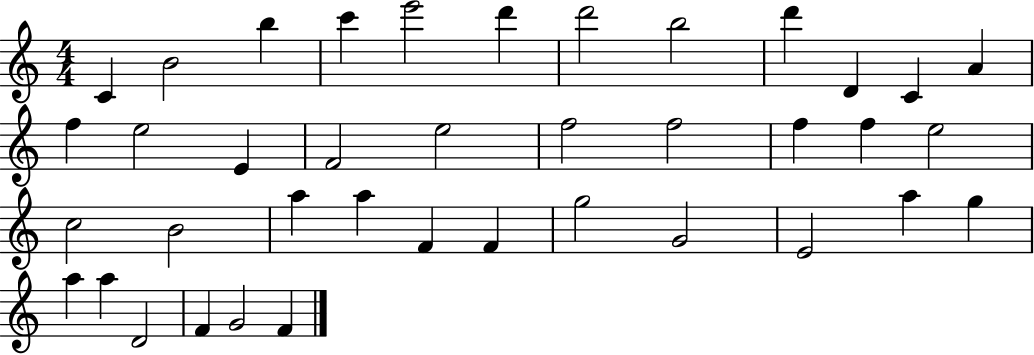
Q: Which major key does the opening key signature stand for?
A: C major